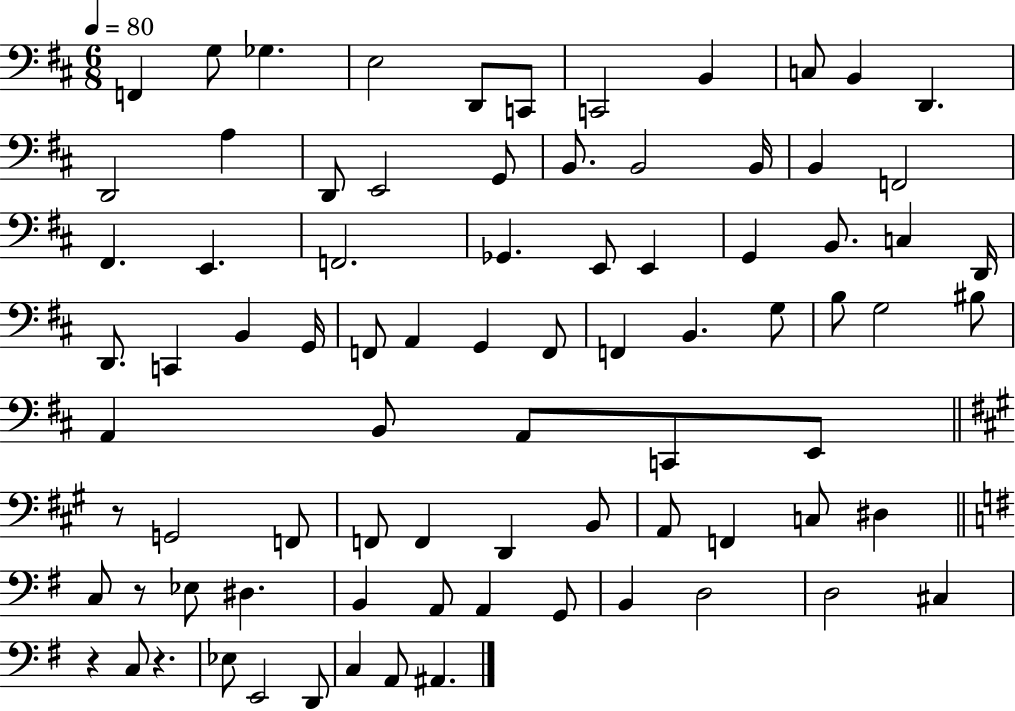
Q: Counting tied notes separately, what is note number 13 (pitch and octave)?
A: A3